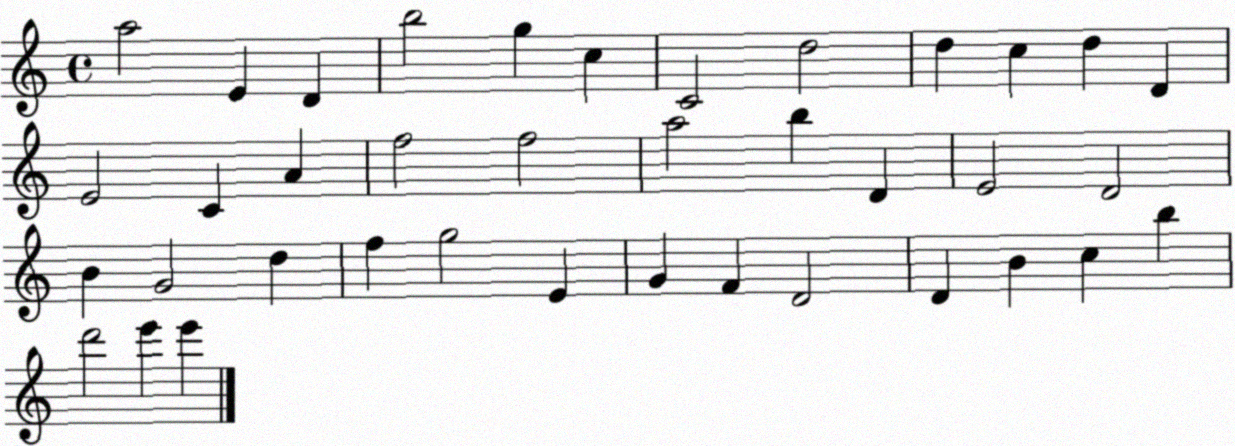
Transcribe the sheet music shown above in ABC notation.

X:1
T:
M:C
L:1/8
K:C
a4 E2 D2 | b4 g2 c2 | C4 d4 | d2 c2 d2 D2 |
E4 C2 A2 | f4 f4 | a4 b2 D2 | E4 D4 |
B2 G4 d2 | f2 g4 E2 | G2 F2 D4 | D2 B2 c2 b2 |
d'4 e'2 e'2 |]